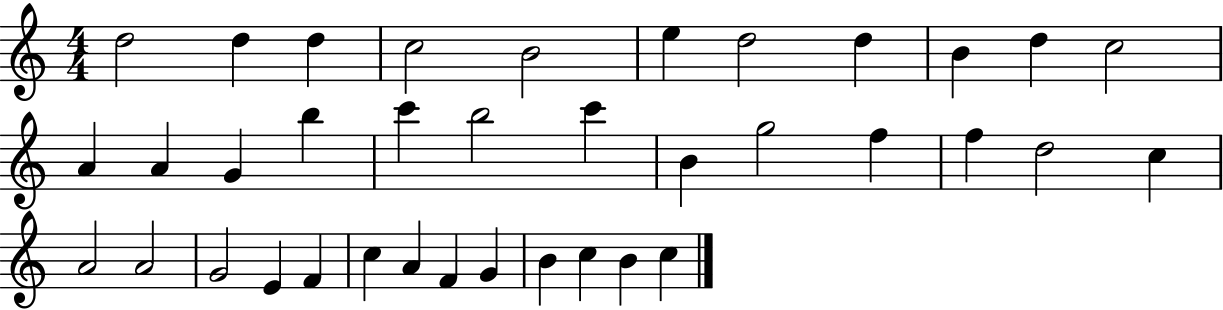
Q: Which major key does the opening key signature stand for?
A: C major